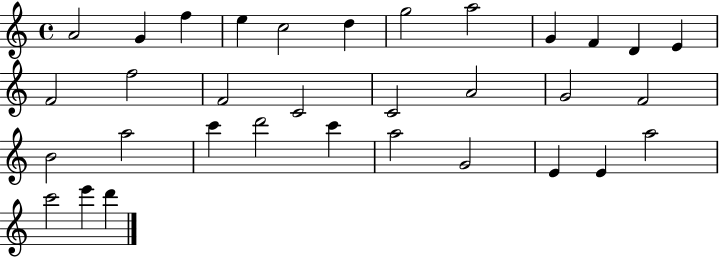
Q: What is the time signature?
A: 4/4